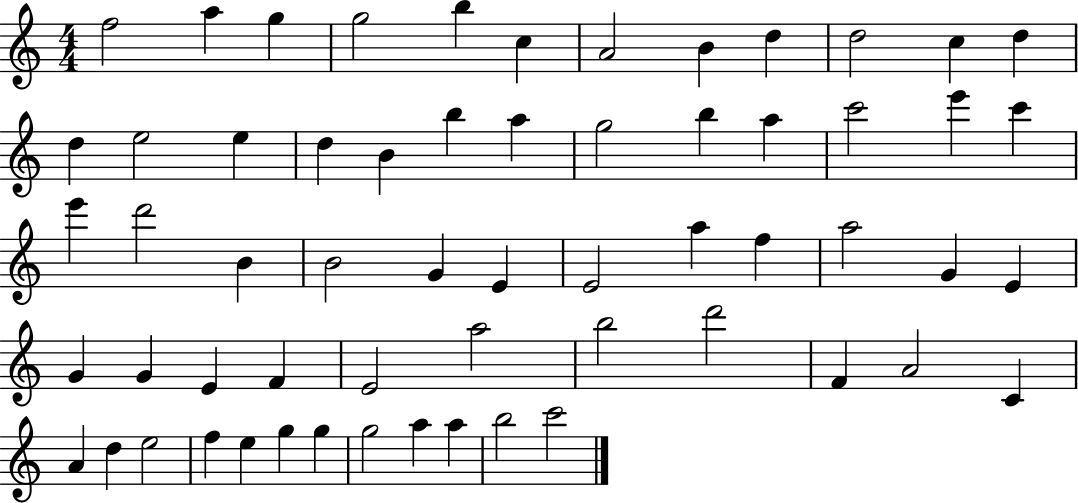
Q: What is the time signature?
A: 4/4